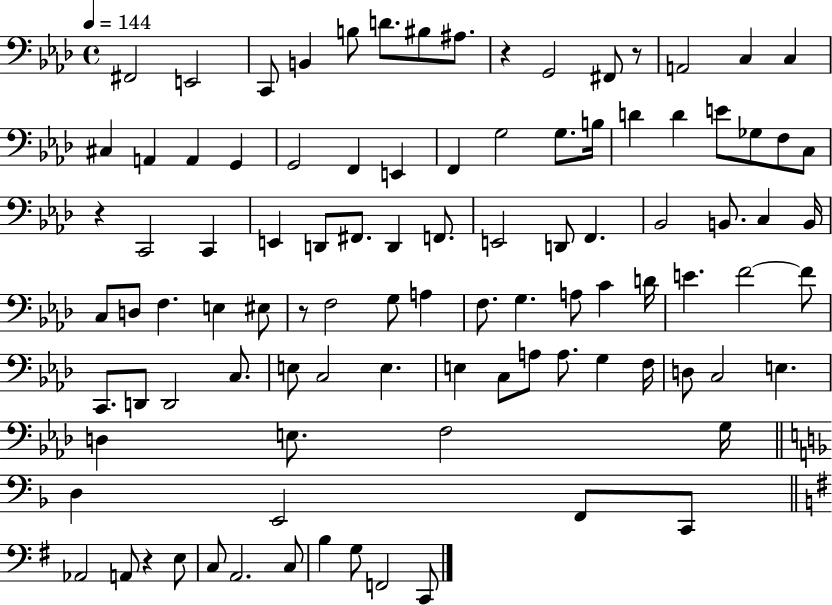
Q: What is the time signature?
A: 4/4